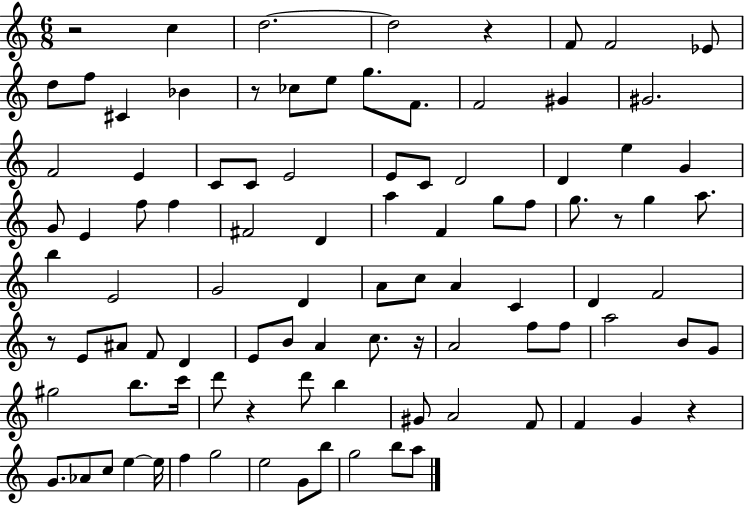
X:1
T:
M:6/8
L:1/8
K:C
z4 c2 | d6- | d4 z2 | F F4 _E |
d f ^C2 _B2 | z _c e g3/2 F3/2 | F4 ^G2 | ^G6 |
F4 E2 | C C E4 | E C D4 | D2 e2 G2 |
G E2 f f2 | ^F4 D2 | a2 F2 g f | g3/2 z g2 a3/2 |
b2 E4 | G4 D2 | A c A2 C2 | D2 F4 |
z E ^A F D2 | E B A2 c3/2 z/2 | A4 f f | a4 B G |
^g4 b3/2 c'/2 | d' z2 d' b2 | ^G A4 F | F2 G2 z2 |
G3/2 _A c e2- e/2 | f2 g4 | e4 G b | g4 b a |]